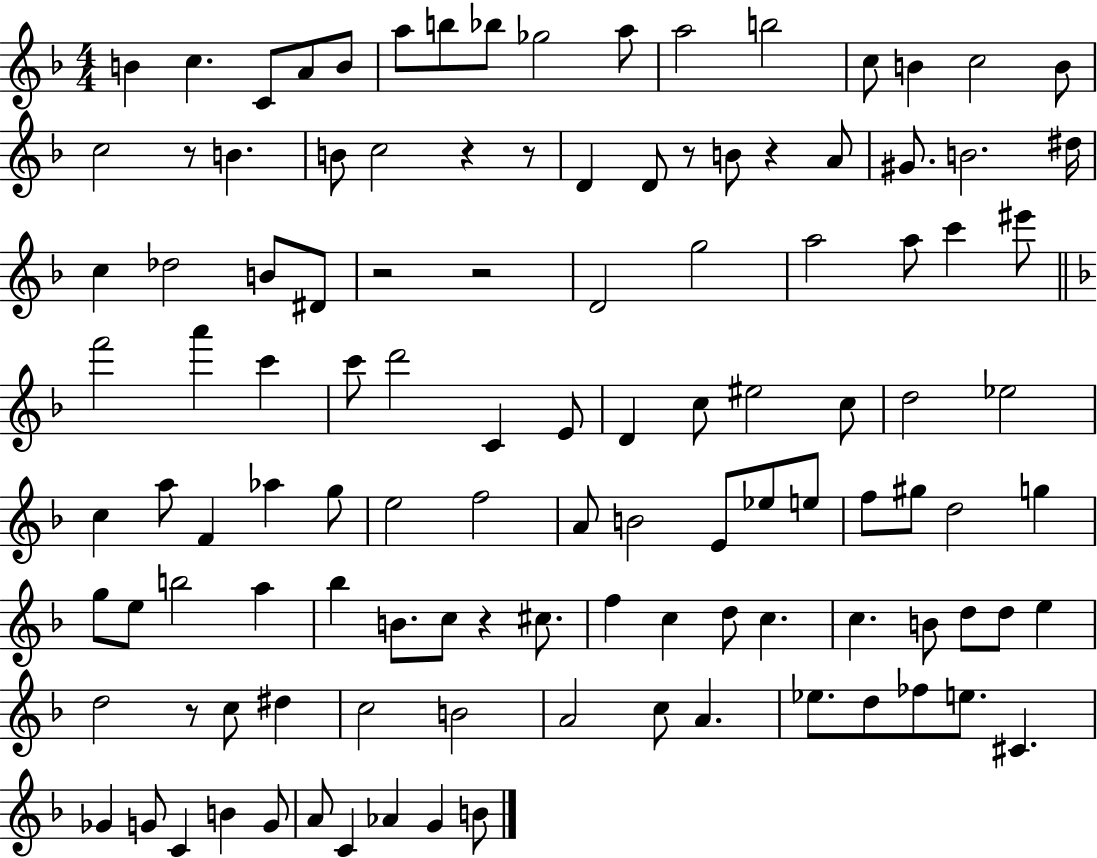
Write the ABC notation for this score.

X:1
T:
M:4/4
L:1/8
K:F
=B2 c3 C A =B | a =b _b _g4 a | a4 =b4 | c =B2 c4 =B |
c4 z =B3 | =B c4 z2 z | D2 D z =B z2 A | ^G3/2 =B6 ^d/2 |
c2 _d4 =B ^D | z4 z4 | D4 g4 | a4 a c'2 ^e' ||
K:Dm
f'4 a'2 c'2 | c' d'4 C2 E | D2 c ^e4 c | d4 _e4 |
c2 a F2 _a2 g | e4 f4 | A =B4 E _e =e | f ^g d4 =g2 |
g e =b4 a2 | b2 =B3/2 c z2 ^c3/2 | f2 c2 d c3 | c3 =B d d e2 |
d4 z c ^d2 | c4 =B4 | A4 c A3 | _e3/2 d _f =e3/2 ^C3 |
_G2 =G C2 =B2 =G | A C2 _A2 G2 =B |]